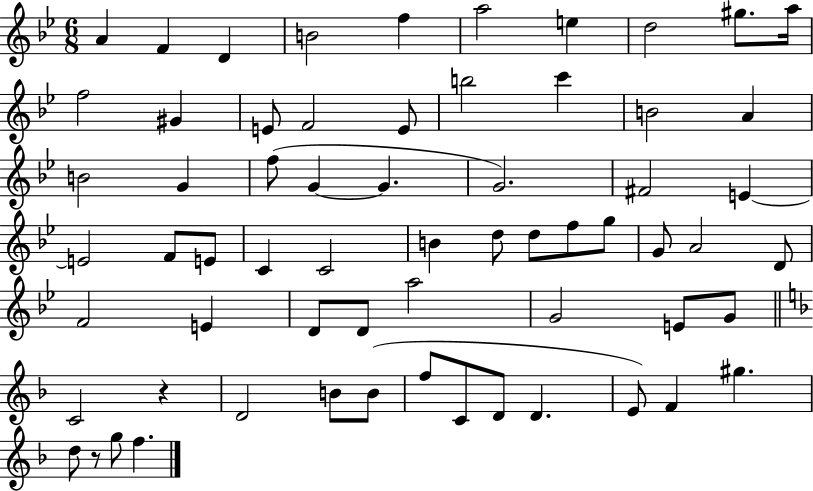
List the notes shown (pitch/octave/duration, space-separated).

A4/q F4/q D4/q B4/h F5/q A5/h E5/q D5/h G#5/e. A5/s F5/h G#4/q E4/e F4/h E4/e B5/h C6/q B4/h A4/q B4/h G4/q F5/e G4/q G4/q. G4/h. F#4/h E4/q E4/h F4/e E4/e C4/q C4/h B4/q D5/e D5/e F5/e G5/e G4/e A4/h D4/e F4/h E4/q D4/e D4/e A5/h G4/h E4/e G4/e C4/h R/q D4/h B4/e B4/e F5/e C4/e D4/e D4/q. E4/e F4/q G#5/q. D5/e R/e G5/e F5/q.